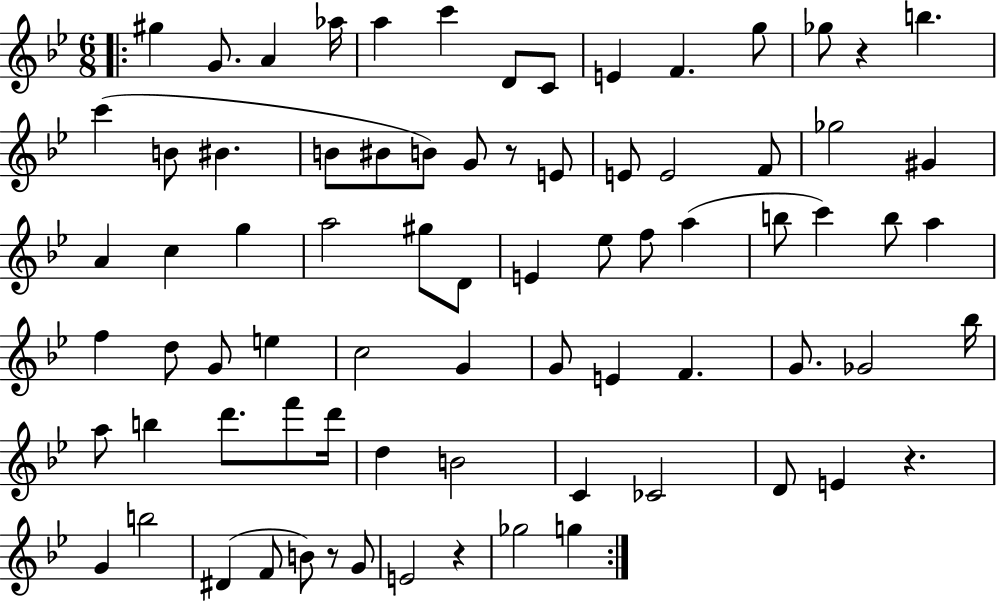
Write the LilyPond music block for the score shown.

{
  \clef treble
  \numericTimeSignature
  \time 6/8
  \key bes \major
  \repeat volta 2 { \bar ".|:" gis''4 g'8. a'4 aes''16 | a''4 c'''4 d'8 c'8 | e'4 f'4. g''8 | ges''8 r4 b''4. | \break c'''4( b'8 bis'4. | b'8 bis'8 b'8) g'8 r8 e'8 | e'8 e'2 f'8 | ges''2 gis'4 | \break a'4 c''4 g''4 | a''2 gis''8 d'8 | e'4 ees''8 f''8 a''4( | b''8 c'''4) b''8 a''4 | \break f''4 d''8 g'8 e''4 | c''2 g'4 | g'8 e'4 f'4. | g'8. ges'2 bes''16 | \break a''8 b''4 d'''8. f'''8 d'''16 | d''4 b'2 | c'4 ces'2 | d'8 e'4 r4. | \break g'4 b''2 | dis'4( f'8 b'8) r8 g'8 | e'2 r4 | ges''2 g''4 | \break }
}